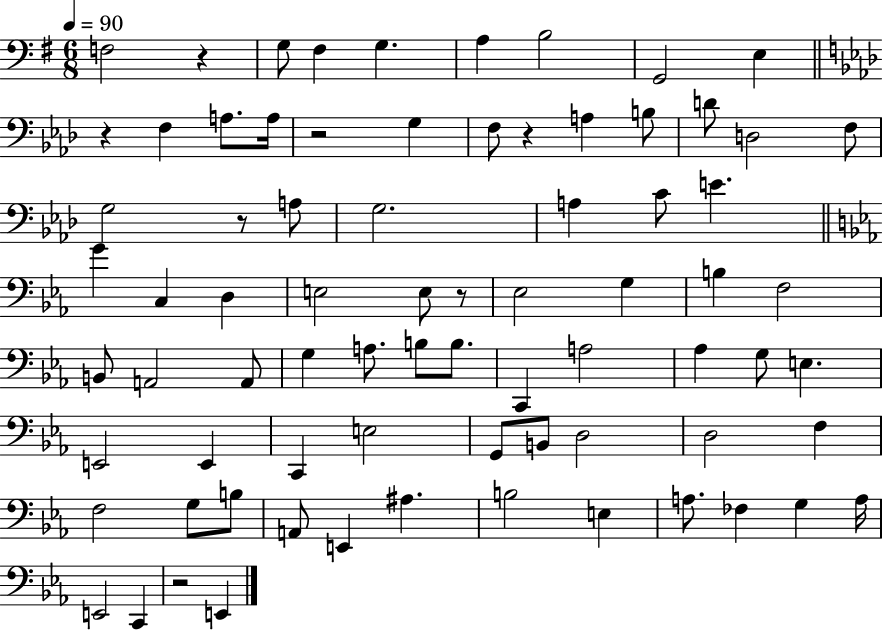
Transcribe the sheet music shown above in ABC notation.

X:1
T:
M:6/8
L:1/8
Q:1/4=90
K:G clef=bass
=F,4 z2 | G, F,2 G,3 | A,2 B,4 | G,,4 E,2 ||
K:Fm clef=bass
z2 F,2 =A,3/2 =A,/2 | z4 G,2 | F, z2 =A,2 =B, | =D =D,4 F, |
G,4 z =A, | G,6 | =A,2 C =E3 ||
K:Eb clef=bass
G2 C,2 D,2 | =E,4 =E, z | E,4 G,2 | =B,2 F,4 |
=B,, =A,,4 =A,, | G,2 =A,3/2 =B, =B,3/2 | C,,2 =A,4 | A,2 G, =E,3 |
=E,,4 =E,,2 | C,,2 =E,4 | G,, =B,, D,4 | D,4 F,2 |
F,4 G, =B, | =A,, =E,,2 ^A,3 | =B,4 =E,2 | =A,3/2 _F,2 G,2 =A,/2 |
=E,,4 C,,2 | z4 =E,,2 |]